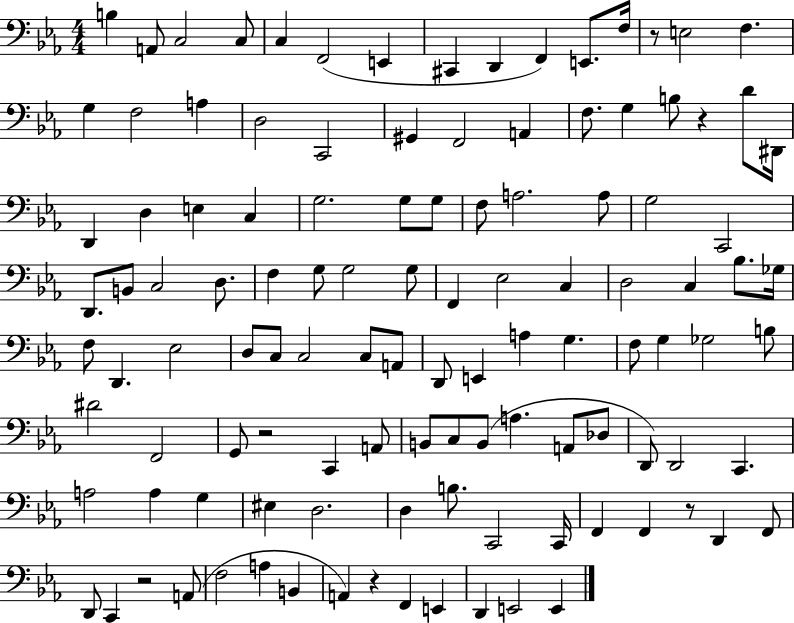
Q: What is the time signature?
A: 4/4